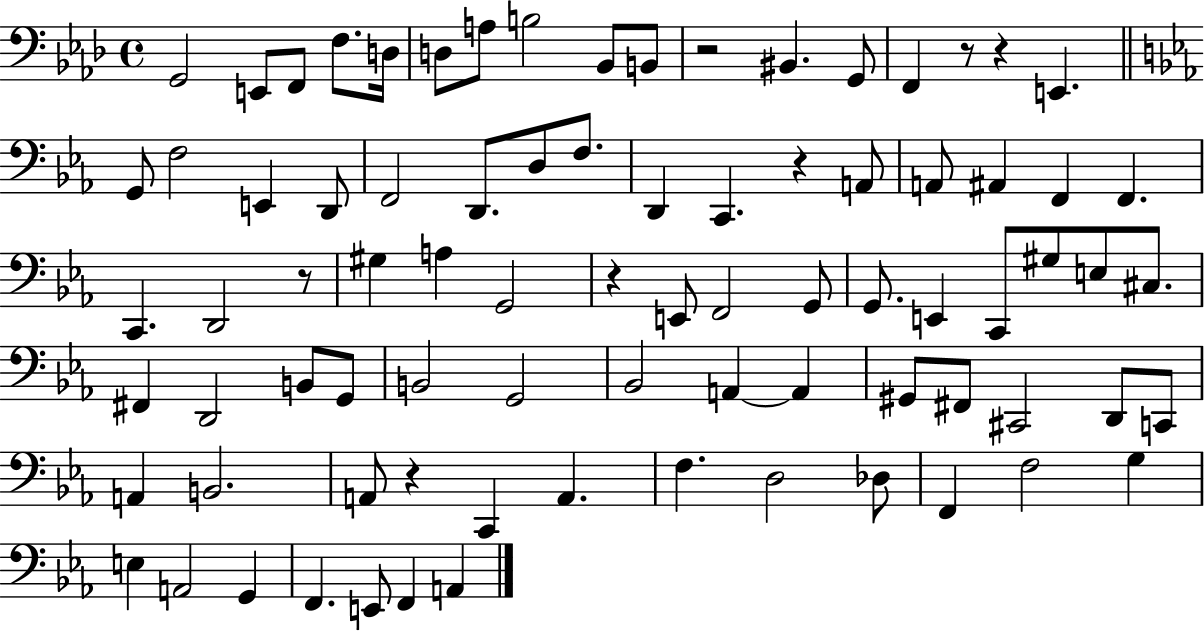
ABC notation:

X:1
T:
M:C
L:1/8
K:Ab clef=bass
G,,4 =E,, F,, F,3/2 =D,/2 | =D, =A, =B,4 _B,, =B,, | z4 ^B,,3 G,, | F,,2 z z2 =E,,3 ||
K:Eb clef=bass
G,, F,4 =E,,2 D,, | F,,4 D,,3/2 D, F,3/2 | D,,2 C,,3 z2 =A,, | =A,, ^A,,2 F,,2 F,,3 |
C,,3 D,,4 z | ^G,2 =A,2 =G,,4 | z2 =E,, F,,4 G,, | G,,3/2 =E,,2 C,, ^G, =E, ^C,3/2 |
^F,,2 D,,4 =B,, G,, | =B,,4 G,,4 | B,,4 =A,,2- =A,,2 | ^G,, ^F,, ^C,,4 D,, =C,, |
=A,,2 =B,,6 | =A,, z2 C,,2 =A,,3 | F,3 D,4 _D, | F,,2 F,4 G,2 |
=E,2 =A,,4 G,,2 | F,,3 =E,, F,,2 =A,,2 |]